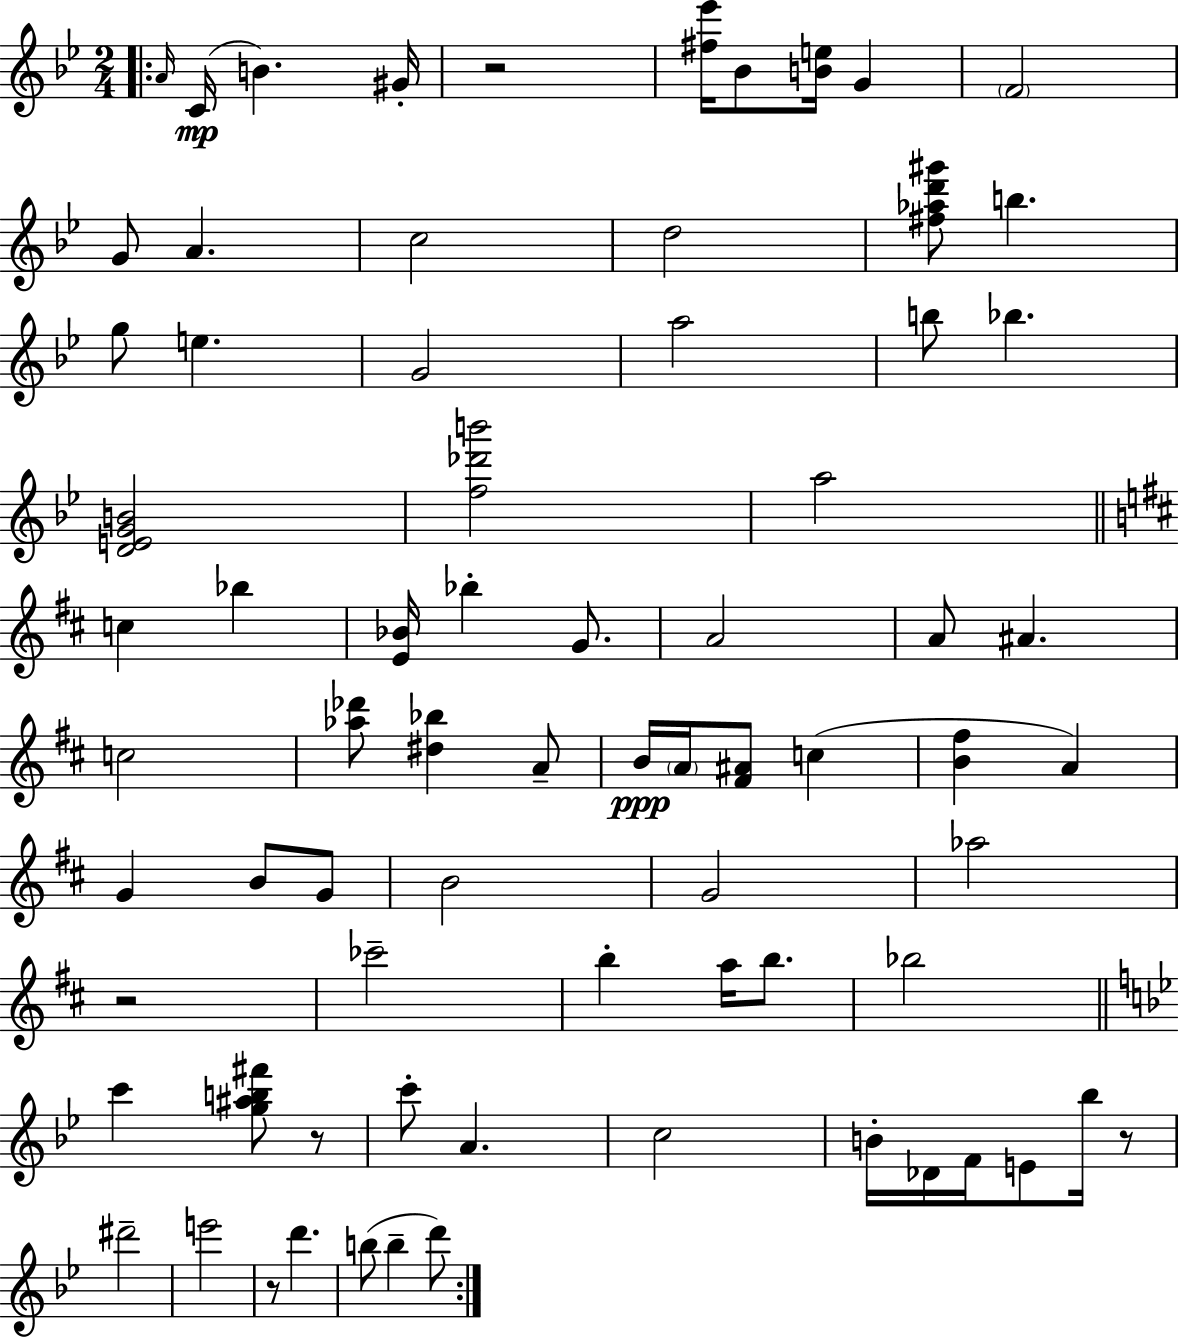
{A4/s} C4/s B4/q. G#4/s R/h [F#5,Eb6]/s Bb4/e [B4,E5]/s G4/q F4/h G4/e A4/q. C5/h D5/h [F#5,Ab5,D6,G#6]/e B5/q. G5/e E5/q. G4/h A5/h B5/e Bb5/q. [D4,E4,G4,B4]/h [F5,Db6,B6]/h A5/h C5/q Bb5/q [E4,Bb4]/s Bb5/q G4/e. A4/h A4/e A#4/q. C5/h [Ab5,Db6]/e [D#5,Bb5]/q A4/e B4/s A4/s [F#4,A#4]/e C5/q [B4,F#5]/q A4/q G4/q B4/e G4/e B4/h G4/h Ab5/h R/h Cb6/h B5/q A5/s B5/e. Bb5/h C6/q [G5,A#5,B5,F#6]/e R/e C6/e A4/q. C5/h B4/s Db4/s F4/s E4/e Bb5/s R/e D#6/h E6/h R/e D6/q. B5/e B5/q D6/e